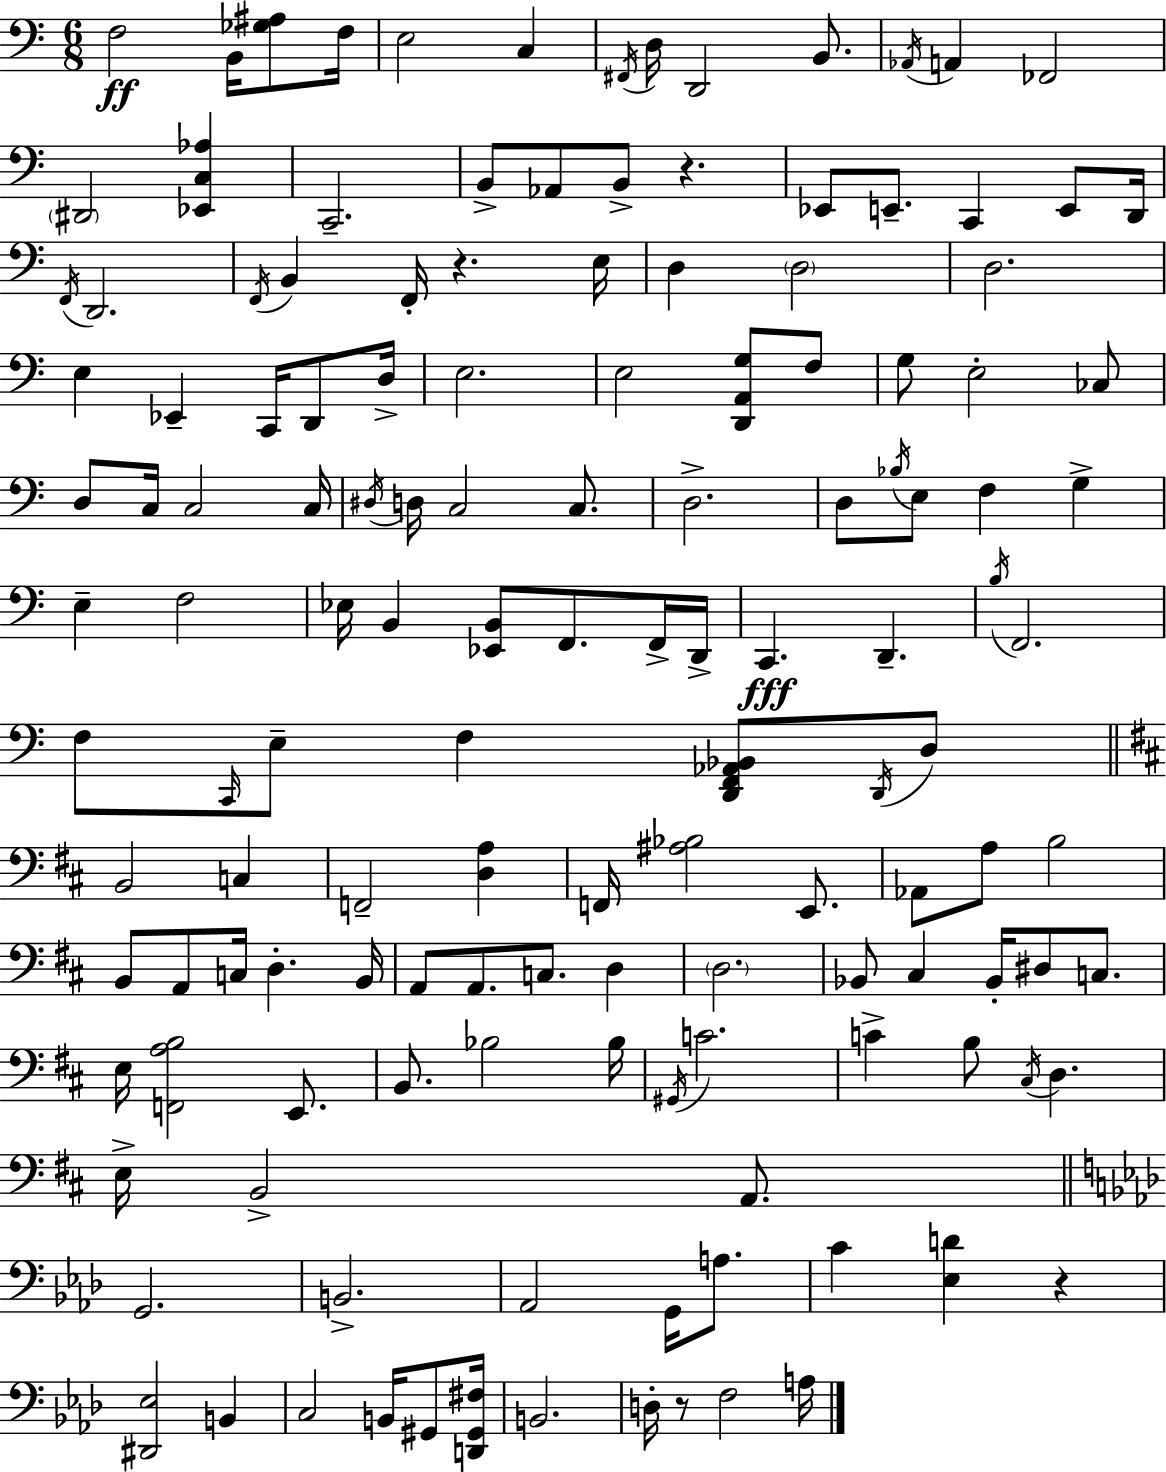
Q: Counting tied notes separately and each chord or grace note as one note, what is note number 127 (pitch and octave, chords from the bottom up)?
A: B2